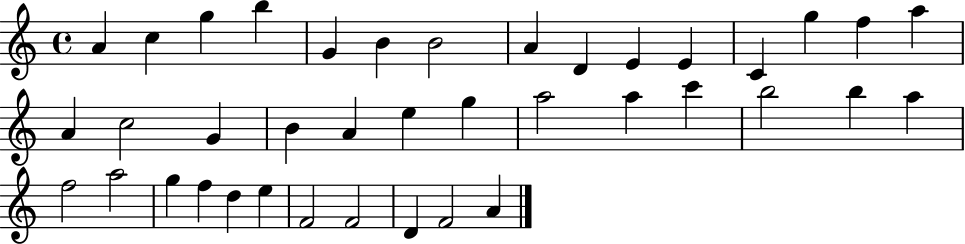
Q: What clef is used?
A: treble